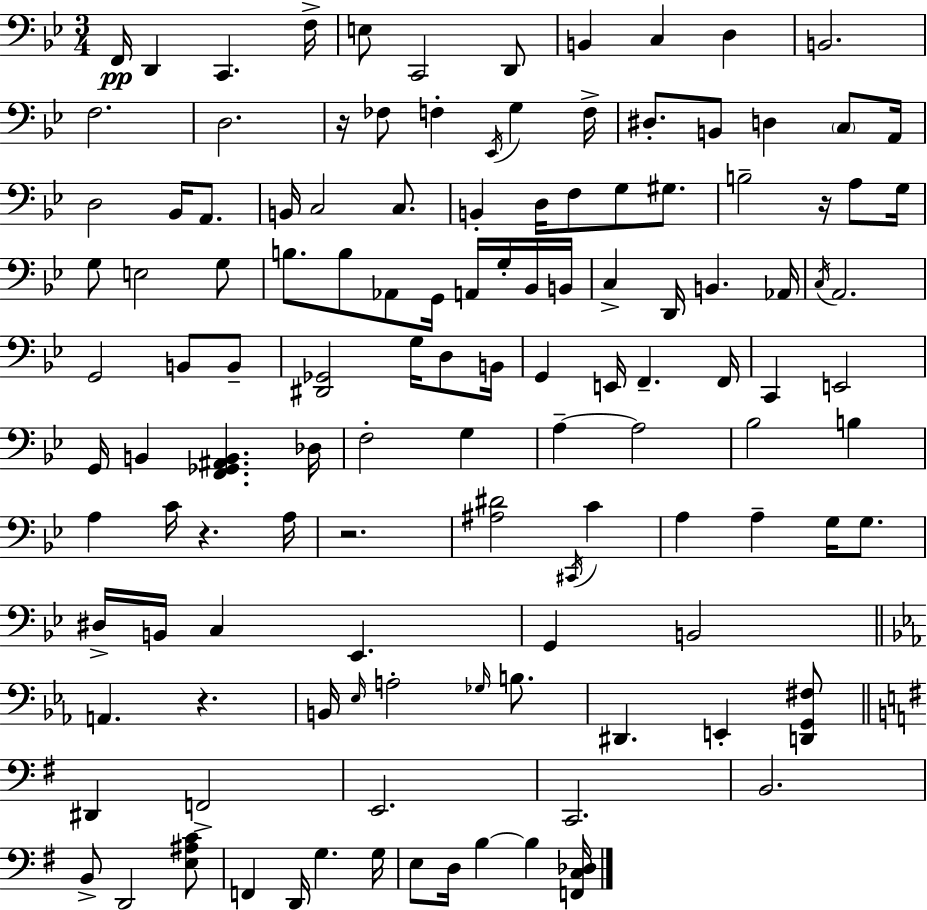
{
  \clef bass
  \numericTimeSignature
  \time 3/4
  \key g \minor
  f,16\pp d,4 c,4. f16-> | e8 c,2 d,8 | b,4 c4 d4 | b,2. | \break f2. | d2. | r16 fes8 f4-. \acciaccatura { ees,16 } g4 f16-> | dis8.-. b,8 d4 \parenthesize c8 a,16 | \break d2 bes,16 a,8. | b,16 c2 c8. | b,4-. d16 f8 g8 gis8. | b2-- r16 a8 g16 | \break g8 e2 g8 | b8. b8 aes,8 g,16 a,16 g16-. bes,16 b,16 | c4-> d,16 b,4. aes,16 | \acciaccatura { c16 } a,2. | \break g,2 b,8 b,8-- | <dis, ges,>2 g16 d8 b,16 | g,4 e,16 f,4.-- f,16 | c,4 e,2 | \break g,16 b,4 <f, ges, ais, b,>4. des16 | f2-. g4 | a4--~ a2 | bes2 b4 | \break a4 c'16 r4. a16 | r2. | <ais dis'>2 \acciaccatura { cis,16 } c'4 | a4 a4-- g16 g8. | \break dis16-> b,16 c4 ees,4. | g,4 b,2 | \bar "||" \break \key c \minor a,4. r4. | b,16 \grace { ees16 } a2-. \grace { ges16 } b8. | dis,4. e,4-. <d, g, fis>8 | \bar "||" \break \key e \minor dis,4 f,2-> | e,2. | c,2. | b,2. | \break b,8-> d,2 <e ais c'>8 | f,4 d,16 g4. g16 | e8 d16 b4~ b4 <f, c des>16 | \bar "|."
}